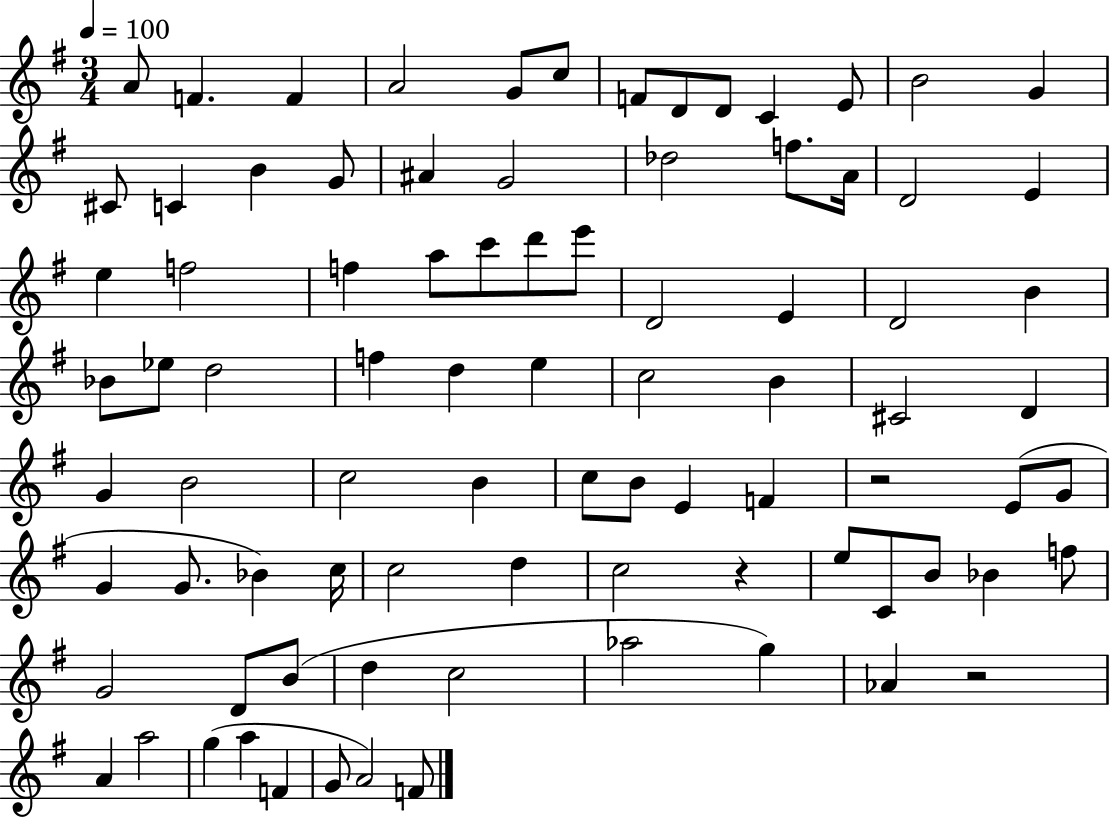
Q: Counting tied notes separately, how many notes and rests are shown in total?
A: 86